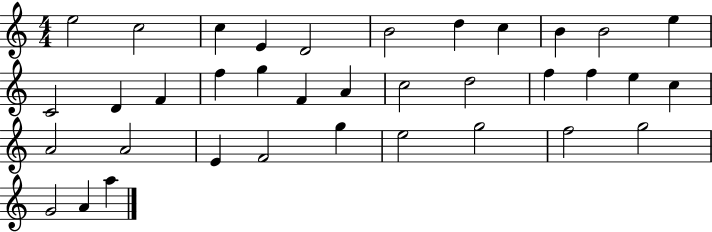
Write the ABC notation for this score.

X:1
T:
M:4/4
L:1/8
K:C
e4 c4 | c2 E2 D4 | B4 d2 c2 | B2 B4 e2 |
C4 D2 F2 | f2 g2 F2 A2 | c4 d4 | f2 f2 e2 c2 |
A4 A4 | E2 F4 g2 | e4 g4 | f4 g4 |
G4 A2 a2 |]